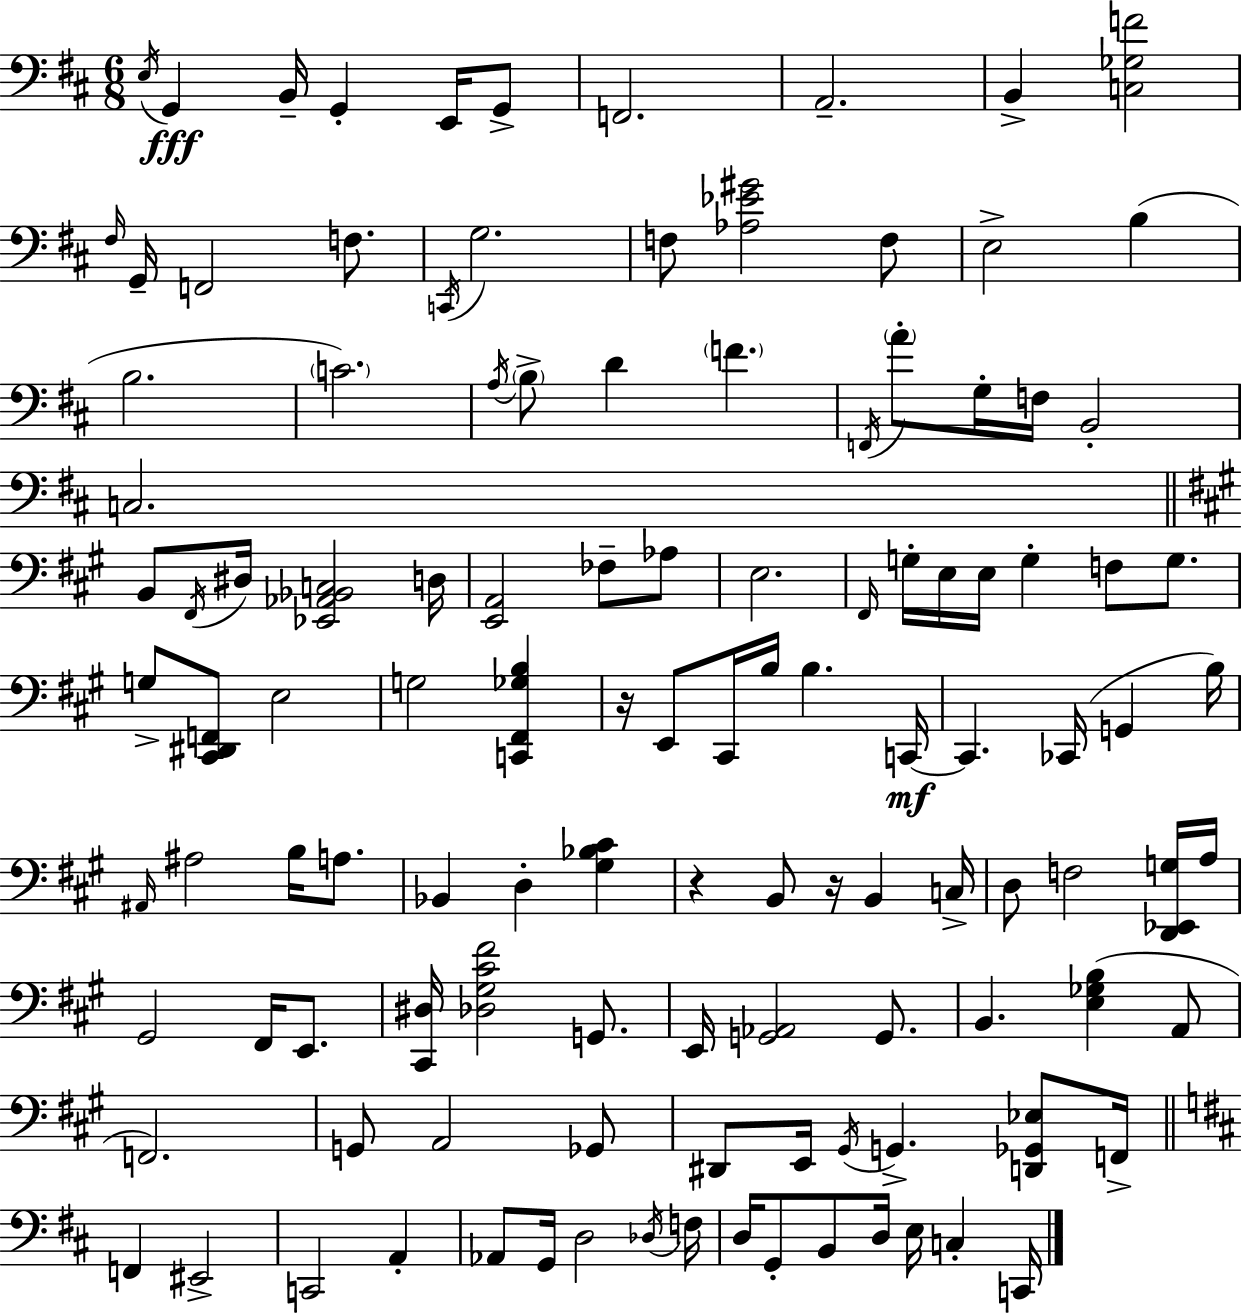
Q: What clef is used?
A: bass